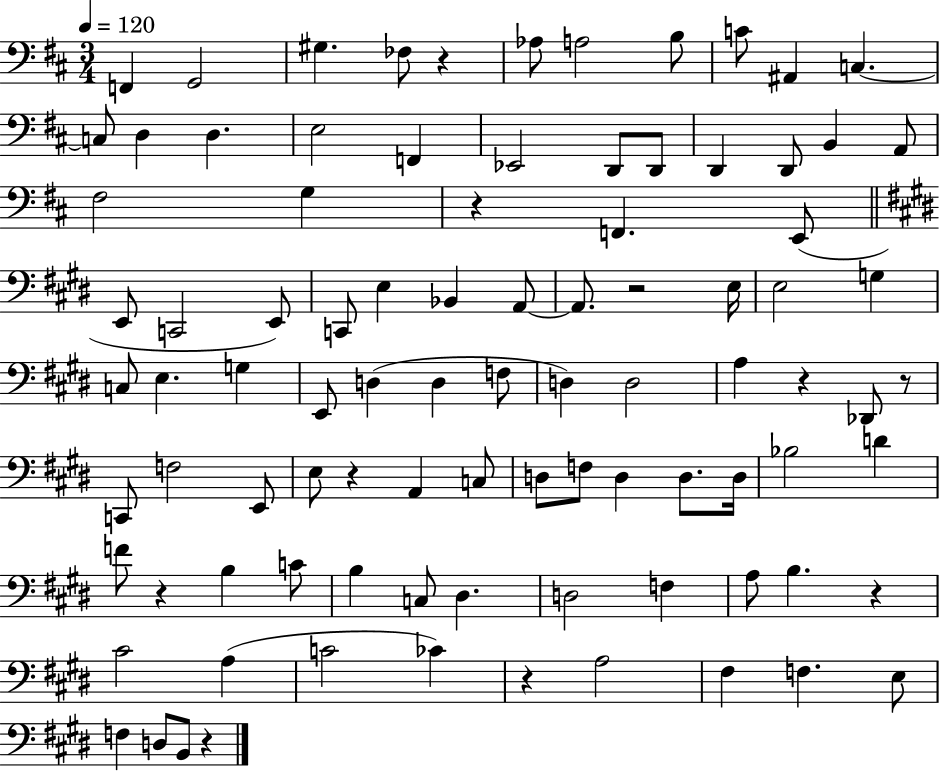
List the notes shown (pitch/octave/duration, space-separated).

F2/q G2/h G#3/q. Fb3/e R/q Ab3/e A3/h B3/e C4/e A#2/q C3/q. C3/e D3/q D3/q. E3/h F2/q Eb2/h D2/e D2/e D2/q D2/e B2/q A2/e F#3/h G3/q R/q F2/q. E2/e E2/e C2/h E2/e C2/e E3/q Bb2/q A2/e A2/e. R/h E3/s E3/h G3/q C3/e E3/q. G3/q E2/e D3/q D3/q F3/e D3/q D3/h A3/q R/q Db2/e R/e C2/e F3/h E2/e E3/e R/q A2/q C3/e D3/e F3/e D3/q D3/e. D3/s Bb3/h D4/q F4/e R/q B3/q C4/e B3/q C3/e D#3/q. D3/h F3/q A3/e B3/q. R/q C#4/h A3/q C4/h Cb4/q R/q A3/h F#3/q F3/q. E3/e F3/q D3/e B2/e R/q